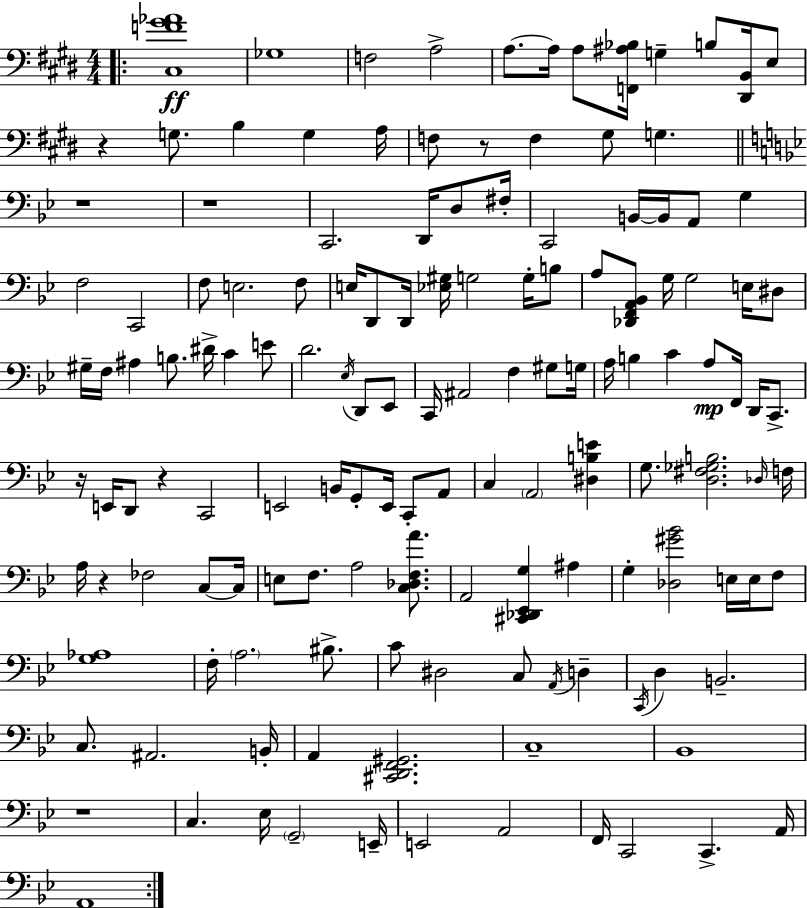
{
  \clef bass
  \numericTimeSignature
  \time 4/4
  \key e \major
  \repeat volta 2 { \bar ".|:" <cis f' gis' aes'>1\ff | ges1 | f2 a2-> | a8.~ a16 a8 <f, ais bes>16 g4-- b8 <dis, b,>16 e8 | \break r4 g8. b4 g4 a16 | f8 r8 f4 gis8 g4. | \bar "||" \break \key g \minor r1 | r1 | c,2. d,16 d8 fis16-. | c,2 b,16~ b,16 a,8 g4 | \break f2 c,2 | f8 e2. f8 | e16 d,8 d,16 <ees gis>16 g2 g16-. b8 | a8 <des, f, a, bes,>8 g16 g2 e16 dis8 | \break gis16-- f16 ais4 b8. dis'16-> c'4 e'8 | d'2. \acciaccatura { ees16 } d,8 ees,8 | c,16 ais,2 f4 gis8 g16 | a16 b4 c'4 a8\mp f,16 d,16 c,8.-> | \break r16 e,16 d,8 r4 c,2 | e,2 b,16 g,8-. e,16 c,8-. a,8 | c4 \parenthesize a,2 <dis b e'>4 | g8. <d fis ges b>2. \grace { des16 } f16 | \break a16 r4 fes2 c8~ c16 | e8 f8. a2 <c des f a'>8. | a,2 <cis, des, ees, g>4 ais4 | g4-. <des gis' bes'>2 e16 e16 f8 | \break <g aes>1 | f16-. \parenthesize a2. bis8.-> | c'8 dis2 c8 \acciaccatura { a,16 } d4-- | \acciaccatura { c,16 } d4 b,2.-- | \break c8. ais,2. b,16-. | a,4 <cis, d, f, gis,>2. | c1-- | bes,1 | \break r1 | c4. ees16 \parenthesize g,2-- e,16-- | e,2 a,2 | f,16 c,2 c,4.-> a,16 | \break a,1 | }
}